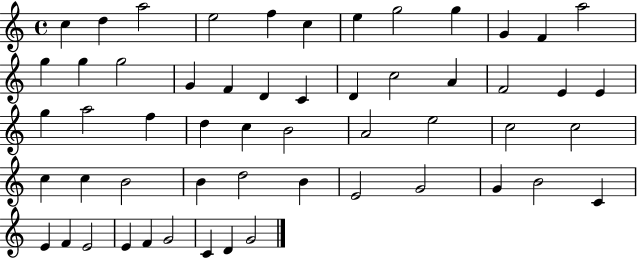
{
  \clef treble
  \time 4/4
  \defaultTimeSignature
  \key c \major
  c''4 d''4 a''2 | e''2 f''4 c''4 | e''4 g''2 g''4 | g'4 f'4 a''2 | \break g''4 g''4 g''2 | g'4 f'4 d'4 c'4 | d'4 c''2 a'4 | f'2 e'4 e'4 | \break g''4 a''2 f''4 | d''4 c''4 b'2 | a'2 e''2 | c''2 c''2 | \break c''4 c''4 b'2 | b'4 d''2 b'4 | e'2 g'2 | g'4 b'2 c'4 | \break e'4 f'4 e'2 | e'4 f'4 g'2 | c'4 d'4 g'2 | \bar "|."
}